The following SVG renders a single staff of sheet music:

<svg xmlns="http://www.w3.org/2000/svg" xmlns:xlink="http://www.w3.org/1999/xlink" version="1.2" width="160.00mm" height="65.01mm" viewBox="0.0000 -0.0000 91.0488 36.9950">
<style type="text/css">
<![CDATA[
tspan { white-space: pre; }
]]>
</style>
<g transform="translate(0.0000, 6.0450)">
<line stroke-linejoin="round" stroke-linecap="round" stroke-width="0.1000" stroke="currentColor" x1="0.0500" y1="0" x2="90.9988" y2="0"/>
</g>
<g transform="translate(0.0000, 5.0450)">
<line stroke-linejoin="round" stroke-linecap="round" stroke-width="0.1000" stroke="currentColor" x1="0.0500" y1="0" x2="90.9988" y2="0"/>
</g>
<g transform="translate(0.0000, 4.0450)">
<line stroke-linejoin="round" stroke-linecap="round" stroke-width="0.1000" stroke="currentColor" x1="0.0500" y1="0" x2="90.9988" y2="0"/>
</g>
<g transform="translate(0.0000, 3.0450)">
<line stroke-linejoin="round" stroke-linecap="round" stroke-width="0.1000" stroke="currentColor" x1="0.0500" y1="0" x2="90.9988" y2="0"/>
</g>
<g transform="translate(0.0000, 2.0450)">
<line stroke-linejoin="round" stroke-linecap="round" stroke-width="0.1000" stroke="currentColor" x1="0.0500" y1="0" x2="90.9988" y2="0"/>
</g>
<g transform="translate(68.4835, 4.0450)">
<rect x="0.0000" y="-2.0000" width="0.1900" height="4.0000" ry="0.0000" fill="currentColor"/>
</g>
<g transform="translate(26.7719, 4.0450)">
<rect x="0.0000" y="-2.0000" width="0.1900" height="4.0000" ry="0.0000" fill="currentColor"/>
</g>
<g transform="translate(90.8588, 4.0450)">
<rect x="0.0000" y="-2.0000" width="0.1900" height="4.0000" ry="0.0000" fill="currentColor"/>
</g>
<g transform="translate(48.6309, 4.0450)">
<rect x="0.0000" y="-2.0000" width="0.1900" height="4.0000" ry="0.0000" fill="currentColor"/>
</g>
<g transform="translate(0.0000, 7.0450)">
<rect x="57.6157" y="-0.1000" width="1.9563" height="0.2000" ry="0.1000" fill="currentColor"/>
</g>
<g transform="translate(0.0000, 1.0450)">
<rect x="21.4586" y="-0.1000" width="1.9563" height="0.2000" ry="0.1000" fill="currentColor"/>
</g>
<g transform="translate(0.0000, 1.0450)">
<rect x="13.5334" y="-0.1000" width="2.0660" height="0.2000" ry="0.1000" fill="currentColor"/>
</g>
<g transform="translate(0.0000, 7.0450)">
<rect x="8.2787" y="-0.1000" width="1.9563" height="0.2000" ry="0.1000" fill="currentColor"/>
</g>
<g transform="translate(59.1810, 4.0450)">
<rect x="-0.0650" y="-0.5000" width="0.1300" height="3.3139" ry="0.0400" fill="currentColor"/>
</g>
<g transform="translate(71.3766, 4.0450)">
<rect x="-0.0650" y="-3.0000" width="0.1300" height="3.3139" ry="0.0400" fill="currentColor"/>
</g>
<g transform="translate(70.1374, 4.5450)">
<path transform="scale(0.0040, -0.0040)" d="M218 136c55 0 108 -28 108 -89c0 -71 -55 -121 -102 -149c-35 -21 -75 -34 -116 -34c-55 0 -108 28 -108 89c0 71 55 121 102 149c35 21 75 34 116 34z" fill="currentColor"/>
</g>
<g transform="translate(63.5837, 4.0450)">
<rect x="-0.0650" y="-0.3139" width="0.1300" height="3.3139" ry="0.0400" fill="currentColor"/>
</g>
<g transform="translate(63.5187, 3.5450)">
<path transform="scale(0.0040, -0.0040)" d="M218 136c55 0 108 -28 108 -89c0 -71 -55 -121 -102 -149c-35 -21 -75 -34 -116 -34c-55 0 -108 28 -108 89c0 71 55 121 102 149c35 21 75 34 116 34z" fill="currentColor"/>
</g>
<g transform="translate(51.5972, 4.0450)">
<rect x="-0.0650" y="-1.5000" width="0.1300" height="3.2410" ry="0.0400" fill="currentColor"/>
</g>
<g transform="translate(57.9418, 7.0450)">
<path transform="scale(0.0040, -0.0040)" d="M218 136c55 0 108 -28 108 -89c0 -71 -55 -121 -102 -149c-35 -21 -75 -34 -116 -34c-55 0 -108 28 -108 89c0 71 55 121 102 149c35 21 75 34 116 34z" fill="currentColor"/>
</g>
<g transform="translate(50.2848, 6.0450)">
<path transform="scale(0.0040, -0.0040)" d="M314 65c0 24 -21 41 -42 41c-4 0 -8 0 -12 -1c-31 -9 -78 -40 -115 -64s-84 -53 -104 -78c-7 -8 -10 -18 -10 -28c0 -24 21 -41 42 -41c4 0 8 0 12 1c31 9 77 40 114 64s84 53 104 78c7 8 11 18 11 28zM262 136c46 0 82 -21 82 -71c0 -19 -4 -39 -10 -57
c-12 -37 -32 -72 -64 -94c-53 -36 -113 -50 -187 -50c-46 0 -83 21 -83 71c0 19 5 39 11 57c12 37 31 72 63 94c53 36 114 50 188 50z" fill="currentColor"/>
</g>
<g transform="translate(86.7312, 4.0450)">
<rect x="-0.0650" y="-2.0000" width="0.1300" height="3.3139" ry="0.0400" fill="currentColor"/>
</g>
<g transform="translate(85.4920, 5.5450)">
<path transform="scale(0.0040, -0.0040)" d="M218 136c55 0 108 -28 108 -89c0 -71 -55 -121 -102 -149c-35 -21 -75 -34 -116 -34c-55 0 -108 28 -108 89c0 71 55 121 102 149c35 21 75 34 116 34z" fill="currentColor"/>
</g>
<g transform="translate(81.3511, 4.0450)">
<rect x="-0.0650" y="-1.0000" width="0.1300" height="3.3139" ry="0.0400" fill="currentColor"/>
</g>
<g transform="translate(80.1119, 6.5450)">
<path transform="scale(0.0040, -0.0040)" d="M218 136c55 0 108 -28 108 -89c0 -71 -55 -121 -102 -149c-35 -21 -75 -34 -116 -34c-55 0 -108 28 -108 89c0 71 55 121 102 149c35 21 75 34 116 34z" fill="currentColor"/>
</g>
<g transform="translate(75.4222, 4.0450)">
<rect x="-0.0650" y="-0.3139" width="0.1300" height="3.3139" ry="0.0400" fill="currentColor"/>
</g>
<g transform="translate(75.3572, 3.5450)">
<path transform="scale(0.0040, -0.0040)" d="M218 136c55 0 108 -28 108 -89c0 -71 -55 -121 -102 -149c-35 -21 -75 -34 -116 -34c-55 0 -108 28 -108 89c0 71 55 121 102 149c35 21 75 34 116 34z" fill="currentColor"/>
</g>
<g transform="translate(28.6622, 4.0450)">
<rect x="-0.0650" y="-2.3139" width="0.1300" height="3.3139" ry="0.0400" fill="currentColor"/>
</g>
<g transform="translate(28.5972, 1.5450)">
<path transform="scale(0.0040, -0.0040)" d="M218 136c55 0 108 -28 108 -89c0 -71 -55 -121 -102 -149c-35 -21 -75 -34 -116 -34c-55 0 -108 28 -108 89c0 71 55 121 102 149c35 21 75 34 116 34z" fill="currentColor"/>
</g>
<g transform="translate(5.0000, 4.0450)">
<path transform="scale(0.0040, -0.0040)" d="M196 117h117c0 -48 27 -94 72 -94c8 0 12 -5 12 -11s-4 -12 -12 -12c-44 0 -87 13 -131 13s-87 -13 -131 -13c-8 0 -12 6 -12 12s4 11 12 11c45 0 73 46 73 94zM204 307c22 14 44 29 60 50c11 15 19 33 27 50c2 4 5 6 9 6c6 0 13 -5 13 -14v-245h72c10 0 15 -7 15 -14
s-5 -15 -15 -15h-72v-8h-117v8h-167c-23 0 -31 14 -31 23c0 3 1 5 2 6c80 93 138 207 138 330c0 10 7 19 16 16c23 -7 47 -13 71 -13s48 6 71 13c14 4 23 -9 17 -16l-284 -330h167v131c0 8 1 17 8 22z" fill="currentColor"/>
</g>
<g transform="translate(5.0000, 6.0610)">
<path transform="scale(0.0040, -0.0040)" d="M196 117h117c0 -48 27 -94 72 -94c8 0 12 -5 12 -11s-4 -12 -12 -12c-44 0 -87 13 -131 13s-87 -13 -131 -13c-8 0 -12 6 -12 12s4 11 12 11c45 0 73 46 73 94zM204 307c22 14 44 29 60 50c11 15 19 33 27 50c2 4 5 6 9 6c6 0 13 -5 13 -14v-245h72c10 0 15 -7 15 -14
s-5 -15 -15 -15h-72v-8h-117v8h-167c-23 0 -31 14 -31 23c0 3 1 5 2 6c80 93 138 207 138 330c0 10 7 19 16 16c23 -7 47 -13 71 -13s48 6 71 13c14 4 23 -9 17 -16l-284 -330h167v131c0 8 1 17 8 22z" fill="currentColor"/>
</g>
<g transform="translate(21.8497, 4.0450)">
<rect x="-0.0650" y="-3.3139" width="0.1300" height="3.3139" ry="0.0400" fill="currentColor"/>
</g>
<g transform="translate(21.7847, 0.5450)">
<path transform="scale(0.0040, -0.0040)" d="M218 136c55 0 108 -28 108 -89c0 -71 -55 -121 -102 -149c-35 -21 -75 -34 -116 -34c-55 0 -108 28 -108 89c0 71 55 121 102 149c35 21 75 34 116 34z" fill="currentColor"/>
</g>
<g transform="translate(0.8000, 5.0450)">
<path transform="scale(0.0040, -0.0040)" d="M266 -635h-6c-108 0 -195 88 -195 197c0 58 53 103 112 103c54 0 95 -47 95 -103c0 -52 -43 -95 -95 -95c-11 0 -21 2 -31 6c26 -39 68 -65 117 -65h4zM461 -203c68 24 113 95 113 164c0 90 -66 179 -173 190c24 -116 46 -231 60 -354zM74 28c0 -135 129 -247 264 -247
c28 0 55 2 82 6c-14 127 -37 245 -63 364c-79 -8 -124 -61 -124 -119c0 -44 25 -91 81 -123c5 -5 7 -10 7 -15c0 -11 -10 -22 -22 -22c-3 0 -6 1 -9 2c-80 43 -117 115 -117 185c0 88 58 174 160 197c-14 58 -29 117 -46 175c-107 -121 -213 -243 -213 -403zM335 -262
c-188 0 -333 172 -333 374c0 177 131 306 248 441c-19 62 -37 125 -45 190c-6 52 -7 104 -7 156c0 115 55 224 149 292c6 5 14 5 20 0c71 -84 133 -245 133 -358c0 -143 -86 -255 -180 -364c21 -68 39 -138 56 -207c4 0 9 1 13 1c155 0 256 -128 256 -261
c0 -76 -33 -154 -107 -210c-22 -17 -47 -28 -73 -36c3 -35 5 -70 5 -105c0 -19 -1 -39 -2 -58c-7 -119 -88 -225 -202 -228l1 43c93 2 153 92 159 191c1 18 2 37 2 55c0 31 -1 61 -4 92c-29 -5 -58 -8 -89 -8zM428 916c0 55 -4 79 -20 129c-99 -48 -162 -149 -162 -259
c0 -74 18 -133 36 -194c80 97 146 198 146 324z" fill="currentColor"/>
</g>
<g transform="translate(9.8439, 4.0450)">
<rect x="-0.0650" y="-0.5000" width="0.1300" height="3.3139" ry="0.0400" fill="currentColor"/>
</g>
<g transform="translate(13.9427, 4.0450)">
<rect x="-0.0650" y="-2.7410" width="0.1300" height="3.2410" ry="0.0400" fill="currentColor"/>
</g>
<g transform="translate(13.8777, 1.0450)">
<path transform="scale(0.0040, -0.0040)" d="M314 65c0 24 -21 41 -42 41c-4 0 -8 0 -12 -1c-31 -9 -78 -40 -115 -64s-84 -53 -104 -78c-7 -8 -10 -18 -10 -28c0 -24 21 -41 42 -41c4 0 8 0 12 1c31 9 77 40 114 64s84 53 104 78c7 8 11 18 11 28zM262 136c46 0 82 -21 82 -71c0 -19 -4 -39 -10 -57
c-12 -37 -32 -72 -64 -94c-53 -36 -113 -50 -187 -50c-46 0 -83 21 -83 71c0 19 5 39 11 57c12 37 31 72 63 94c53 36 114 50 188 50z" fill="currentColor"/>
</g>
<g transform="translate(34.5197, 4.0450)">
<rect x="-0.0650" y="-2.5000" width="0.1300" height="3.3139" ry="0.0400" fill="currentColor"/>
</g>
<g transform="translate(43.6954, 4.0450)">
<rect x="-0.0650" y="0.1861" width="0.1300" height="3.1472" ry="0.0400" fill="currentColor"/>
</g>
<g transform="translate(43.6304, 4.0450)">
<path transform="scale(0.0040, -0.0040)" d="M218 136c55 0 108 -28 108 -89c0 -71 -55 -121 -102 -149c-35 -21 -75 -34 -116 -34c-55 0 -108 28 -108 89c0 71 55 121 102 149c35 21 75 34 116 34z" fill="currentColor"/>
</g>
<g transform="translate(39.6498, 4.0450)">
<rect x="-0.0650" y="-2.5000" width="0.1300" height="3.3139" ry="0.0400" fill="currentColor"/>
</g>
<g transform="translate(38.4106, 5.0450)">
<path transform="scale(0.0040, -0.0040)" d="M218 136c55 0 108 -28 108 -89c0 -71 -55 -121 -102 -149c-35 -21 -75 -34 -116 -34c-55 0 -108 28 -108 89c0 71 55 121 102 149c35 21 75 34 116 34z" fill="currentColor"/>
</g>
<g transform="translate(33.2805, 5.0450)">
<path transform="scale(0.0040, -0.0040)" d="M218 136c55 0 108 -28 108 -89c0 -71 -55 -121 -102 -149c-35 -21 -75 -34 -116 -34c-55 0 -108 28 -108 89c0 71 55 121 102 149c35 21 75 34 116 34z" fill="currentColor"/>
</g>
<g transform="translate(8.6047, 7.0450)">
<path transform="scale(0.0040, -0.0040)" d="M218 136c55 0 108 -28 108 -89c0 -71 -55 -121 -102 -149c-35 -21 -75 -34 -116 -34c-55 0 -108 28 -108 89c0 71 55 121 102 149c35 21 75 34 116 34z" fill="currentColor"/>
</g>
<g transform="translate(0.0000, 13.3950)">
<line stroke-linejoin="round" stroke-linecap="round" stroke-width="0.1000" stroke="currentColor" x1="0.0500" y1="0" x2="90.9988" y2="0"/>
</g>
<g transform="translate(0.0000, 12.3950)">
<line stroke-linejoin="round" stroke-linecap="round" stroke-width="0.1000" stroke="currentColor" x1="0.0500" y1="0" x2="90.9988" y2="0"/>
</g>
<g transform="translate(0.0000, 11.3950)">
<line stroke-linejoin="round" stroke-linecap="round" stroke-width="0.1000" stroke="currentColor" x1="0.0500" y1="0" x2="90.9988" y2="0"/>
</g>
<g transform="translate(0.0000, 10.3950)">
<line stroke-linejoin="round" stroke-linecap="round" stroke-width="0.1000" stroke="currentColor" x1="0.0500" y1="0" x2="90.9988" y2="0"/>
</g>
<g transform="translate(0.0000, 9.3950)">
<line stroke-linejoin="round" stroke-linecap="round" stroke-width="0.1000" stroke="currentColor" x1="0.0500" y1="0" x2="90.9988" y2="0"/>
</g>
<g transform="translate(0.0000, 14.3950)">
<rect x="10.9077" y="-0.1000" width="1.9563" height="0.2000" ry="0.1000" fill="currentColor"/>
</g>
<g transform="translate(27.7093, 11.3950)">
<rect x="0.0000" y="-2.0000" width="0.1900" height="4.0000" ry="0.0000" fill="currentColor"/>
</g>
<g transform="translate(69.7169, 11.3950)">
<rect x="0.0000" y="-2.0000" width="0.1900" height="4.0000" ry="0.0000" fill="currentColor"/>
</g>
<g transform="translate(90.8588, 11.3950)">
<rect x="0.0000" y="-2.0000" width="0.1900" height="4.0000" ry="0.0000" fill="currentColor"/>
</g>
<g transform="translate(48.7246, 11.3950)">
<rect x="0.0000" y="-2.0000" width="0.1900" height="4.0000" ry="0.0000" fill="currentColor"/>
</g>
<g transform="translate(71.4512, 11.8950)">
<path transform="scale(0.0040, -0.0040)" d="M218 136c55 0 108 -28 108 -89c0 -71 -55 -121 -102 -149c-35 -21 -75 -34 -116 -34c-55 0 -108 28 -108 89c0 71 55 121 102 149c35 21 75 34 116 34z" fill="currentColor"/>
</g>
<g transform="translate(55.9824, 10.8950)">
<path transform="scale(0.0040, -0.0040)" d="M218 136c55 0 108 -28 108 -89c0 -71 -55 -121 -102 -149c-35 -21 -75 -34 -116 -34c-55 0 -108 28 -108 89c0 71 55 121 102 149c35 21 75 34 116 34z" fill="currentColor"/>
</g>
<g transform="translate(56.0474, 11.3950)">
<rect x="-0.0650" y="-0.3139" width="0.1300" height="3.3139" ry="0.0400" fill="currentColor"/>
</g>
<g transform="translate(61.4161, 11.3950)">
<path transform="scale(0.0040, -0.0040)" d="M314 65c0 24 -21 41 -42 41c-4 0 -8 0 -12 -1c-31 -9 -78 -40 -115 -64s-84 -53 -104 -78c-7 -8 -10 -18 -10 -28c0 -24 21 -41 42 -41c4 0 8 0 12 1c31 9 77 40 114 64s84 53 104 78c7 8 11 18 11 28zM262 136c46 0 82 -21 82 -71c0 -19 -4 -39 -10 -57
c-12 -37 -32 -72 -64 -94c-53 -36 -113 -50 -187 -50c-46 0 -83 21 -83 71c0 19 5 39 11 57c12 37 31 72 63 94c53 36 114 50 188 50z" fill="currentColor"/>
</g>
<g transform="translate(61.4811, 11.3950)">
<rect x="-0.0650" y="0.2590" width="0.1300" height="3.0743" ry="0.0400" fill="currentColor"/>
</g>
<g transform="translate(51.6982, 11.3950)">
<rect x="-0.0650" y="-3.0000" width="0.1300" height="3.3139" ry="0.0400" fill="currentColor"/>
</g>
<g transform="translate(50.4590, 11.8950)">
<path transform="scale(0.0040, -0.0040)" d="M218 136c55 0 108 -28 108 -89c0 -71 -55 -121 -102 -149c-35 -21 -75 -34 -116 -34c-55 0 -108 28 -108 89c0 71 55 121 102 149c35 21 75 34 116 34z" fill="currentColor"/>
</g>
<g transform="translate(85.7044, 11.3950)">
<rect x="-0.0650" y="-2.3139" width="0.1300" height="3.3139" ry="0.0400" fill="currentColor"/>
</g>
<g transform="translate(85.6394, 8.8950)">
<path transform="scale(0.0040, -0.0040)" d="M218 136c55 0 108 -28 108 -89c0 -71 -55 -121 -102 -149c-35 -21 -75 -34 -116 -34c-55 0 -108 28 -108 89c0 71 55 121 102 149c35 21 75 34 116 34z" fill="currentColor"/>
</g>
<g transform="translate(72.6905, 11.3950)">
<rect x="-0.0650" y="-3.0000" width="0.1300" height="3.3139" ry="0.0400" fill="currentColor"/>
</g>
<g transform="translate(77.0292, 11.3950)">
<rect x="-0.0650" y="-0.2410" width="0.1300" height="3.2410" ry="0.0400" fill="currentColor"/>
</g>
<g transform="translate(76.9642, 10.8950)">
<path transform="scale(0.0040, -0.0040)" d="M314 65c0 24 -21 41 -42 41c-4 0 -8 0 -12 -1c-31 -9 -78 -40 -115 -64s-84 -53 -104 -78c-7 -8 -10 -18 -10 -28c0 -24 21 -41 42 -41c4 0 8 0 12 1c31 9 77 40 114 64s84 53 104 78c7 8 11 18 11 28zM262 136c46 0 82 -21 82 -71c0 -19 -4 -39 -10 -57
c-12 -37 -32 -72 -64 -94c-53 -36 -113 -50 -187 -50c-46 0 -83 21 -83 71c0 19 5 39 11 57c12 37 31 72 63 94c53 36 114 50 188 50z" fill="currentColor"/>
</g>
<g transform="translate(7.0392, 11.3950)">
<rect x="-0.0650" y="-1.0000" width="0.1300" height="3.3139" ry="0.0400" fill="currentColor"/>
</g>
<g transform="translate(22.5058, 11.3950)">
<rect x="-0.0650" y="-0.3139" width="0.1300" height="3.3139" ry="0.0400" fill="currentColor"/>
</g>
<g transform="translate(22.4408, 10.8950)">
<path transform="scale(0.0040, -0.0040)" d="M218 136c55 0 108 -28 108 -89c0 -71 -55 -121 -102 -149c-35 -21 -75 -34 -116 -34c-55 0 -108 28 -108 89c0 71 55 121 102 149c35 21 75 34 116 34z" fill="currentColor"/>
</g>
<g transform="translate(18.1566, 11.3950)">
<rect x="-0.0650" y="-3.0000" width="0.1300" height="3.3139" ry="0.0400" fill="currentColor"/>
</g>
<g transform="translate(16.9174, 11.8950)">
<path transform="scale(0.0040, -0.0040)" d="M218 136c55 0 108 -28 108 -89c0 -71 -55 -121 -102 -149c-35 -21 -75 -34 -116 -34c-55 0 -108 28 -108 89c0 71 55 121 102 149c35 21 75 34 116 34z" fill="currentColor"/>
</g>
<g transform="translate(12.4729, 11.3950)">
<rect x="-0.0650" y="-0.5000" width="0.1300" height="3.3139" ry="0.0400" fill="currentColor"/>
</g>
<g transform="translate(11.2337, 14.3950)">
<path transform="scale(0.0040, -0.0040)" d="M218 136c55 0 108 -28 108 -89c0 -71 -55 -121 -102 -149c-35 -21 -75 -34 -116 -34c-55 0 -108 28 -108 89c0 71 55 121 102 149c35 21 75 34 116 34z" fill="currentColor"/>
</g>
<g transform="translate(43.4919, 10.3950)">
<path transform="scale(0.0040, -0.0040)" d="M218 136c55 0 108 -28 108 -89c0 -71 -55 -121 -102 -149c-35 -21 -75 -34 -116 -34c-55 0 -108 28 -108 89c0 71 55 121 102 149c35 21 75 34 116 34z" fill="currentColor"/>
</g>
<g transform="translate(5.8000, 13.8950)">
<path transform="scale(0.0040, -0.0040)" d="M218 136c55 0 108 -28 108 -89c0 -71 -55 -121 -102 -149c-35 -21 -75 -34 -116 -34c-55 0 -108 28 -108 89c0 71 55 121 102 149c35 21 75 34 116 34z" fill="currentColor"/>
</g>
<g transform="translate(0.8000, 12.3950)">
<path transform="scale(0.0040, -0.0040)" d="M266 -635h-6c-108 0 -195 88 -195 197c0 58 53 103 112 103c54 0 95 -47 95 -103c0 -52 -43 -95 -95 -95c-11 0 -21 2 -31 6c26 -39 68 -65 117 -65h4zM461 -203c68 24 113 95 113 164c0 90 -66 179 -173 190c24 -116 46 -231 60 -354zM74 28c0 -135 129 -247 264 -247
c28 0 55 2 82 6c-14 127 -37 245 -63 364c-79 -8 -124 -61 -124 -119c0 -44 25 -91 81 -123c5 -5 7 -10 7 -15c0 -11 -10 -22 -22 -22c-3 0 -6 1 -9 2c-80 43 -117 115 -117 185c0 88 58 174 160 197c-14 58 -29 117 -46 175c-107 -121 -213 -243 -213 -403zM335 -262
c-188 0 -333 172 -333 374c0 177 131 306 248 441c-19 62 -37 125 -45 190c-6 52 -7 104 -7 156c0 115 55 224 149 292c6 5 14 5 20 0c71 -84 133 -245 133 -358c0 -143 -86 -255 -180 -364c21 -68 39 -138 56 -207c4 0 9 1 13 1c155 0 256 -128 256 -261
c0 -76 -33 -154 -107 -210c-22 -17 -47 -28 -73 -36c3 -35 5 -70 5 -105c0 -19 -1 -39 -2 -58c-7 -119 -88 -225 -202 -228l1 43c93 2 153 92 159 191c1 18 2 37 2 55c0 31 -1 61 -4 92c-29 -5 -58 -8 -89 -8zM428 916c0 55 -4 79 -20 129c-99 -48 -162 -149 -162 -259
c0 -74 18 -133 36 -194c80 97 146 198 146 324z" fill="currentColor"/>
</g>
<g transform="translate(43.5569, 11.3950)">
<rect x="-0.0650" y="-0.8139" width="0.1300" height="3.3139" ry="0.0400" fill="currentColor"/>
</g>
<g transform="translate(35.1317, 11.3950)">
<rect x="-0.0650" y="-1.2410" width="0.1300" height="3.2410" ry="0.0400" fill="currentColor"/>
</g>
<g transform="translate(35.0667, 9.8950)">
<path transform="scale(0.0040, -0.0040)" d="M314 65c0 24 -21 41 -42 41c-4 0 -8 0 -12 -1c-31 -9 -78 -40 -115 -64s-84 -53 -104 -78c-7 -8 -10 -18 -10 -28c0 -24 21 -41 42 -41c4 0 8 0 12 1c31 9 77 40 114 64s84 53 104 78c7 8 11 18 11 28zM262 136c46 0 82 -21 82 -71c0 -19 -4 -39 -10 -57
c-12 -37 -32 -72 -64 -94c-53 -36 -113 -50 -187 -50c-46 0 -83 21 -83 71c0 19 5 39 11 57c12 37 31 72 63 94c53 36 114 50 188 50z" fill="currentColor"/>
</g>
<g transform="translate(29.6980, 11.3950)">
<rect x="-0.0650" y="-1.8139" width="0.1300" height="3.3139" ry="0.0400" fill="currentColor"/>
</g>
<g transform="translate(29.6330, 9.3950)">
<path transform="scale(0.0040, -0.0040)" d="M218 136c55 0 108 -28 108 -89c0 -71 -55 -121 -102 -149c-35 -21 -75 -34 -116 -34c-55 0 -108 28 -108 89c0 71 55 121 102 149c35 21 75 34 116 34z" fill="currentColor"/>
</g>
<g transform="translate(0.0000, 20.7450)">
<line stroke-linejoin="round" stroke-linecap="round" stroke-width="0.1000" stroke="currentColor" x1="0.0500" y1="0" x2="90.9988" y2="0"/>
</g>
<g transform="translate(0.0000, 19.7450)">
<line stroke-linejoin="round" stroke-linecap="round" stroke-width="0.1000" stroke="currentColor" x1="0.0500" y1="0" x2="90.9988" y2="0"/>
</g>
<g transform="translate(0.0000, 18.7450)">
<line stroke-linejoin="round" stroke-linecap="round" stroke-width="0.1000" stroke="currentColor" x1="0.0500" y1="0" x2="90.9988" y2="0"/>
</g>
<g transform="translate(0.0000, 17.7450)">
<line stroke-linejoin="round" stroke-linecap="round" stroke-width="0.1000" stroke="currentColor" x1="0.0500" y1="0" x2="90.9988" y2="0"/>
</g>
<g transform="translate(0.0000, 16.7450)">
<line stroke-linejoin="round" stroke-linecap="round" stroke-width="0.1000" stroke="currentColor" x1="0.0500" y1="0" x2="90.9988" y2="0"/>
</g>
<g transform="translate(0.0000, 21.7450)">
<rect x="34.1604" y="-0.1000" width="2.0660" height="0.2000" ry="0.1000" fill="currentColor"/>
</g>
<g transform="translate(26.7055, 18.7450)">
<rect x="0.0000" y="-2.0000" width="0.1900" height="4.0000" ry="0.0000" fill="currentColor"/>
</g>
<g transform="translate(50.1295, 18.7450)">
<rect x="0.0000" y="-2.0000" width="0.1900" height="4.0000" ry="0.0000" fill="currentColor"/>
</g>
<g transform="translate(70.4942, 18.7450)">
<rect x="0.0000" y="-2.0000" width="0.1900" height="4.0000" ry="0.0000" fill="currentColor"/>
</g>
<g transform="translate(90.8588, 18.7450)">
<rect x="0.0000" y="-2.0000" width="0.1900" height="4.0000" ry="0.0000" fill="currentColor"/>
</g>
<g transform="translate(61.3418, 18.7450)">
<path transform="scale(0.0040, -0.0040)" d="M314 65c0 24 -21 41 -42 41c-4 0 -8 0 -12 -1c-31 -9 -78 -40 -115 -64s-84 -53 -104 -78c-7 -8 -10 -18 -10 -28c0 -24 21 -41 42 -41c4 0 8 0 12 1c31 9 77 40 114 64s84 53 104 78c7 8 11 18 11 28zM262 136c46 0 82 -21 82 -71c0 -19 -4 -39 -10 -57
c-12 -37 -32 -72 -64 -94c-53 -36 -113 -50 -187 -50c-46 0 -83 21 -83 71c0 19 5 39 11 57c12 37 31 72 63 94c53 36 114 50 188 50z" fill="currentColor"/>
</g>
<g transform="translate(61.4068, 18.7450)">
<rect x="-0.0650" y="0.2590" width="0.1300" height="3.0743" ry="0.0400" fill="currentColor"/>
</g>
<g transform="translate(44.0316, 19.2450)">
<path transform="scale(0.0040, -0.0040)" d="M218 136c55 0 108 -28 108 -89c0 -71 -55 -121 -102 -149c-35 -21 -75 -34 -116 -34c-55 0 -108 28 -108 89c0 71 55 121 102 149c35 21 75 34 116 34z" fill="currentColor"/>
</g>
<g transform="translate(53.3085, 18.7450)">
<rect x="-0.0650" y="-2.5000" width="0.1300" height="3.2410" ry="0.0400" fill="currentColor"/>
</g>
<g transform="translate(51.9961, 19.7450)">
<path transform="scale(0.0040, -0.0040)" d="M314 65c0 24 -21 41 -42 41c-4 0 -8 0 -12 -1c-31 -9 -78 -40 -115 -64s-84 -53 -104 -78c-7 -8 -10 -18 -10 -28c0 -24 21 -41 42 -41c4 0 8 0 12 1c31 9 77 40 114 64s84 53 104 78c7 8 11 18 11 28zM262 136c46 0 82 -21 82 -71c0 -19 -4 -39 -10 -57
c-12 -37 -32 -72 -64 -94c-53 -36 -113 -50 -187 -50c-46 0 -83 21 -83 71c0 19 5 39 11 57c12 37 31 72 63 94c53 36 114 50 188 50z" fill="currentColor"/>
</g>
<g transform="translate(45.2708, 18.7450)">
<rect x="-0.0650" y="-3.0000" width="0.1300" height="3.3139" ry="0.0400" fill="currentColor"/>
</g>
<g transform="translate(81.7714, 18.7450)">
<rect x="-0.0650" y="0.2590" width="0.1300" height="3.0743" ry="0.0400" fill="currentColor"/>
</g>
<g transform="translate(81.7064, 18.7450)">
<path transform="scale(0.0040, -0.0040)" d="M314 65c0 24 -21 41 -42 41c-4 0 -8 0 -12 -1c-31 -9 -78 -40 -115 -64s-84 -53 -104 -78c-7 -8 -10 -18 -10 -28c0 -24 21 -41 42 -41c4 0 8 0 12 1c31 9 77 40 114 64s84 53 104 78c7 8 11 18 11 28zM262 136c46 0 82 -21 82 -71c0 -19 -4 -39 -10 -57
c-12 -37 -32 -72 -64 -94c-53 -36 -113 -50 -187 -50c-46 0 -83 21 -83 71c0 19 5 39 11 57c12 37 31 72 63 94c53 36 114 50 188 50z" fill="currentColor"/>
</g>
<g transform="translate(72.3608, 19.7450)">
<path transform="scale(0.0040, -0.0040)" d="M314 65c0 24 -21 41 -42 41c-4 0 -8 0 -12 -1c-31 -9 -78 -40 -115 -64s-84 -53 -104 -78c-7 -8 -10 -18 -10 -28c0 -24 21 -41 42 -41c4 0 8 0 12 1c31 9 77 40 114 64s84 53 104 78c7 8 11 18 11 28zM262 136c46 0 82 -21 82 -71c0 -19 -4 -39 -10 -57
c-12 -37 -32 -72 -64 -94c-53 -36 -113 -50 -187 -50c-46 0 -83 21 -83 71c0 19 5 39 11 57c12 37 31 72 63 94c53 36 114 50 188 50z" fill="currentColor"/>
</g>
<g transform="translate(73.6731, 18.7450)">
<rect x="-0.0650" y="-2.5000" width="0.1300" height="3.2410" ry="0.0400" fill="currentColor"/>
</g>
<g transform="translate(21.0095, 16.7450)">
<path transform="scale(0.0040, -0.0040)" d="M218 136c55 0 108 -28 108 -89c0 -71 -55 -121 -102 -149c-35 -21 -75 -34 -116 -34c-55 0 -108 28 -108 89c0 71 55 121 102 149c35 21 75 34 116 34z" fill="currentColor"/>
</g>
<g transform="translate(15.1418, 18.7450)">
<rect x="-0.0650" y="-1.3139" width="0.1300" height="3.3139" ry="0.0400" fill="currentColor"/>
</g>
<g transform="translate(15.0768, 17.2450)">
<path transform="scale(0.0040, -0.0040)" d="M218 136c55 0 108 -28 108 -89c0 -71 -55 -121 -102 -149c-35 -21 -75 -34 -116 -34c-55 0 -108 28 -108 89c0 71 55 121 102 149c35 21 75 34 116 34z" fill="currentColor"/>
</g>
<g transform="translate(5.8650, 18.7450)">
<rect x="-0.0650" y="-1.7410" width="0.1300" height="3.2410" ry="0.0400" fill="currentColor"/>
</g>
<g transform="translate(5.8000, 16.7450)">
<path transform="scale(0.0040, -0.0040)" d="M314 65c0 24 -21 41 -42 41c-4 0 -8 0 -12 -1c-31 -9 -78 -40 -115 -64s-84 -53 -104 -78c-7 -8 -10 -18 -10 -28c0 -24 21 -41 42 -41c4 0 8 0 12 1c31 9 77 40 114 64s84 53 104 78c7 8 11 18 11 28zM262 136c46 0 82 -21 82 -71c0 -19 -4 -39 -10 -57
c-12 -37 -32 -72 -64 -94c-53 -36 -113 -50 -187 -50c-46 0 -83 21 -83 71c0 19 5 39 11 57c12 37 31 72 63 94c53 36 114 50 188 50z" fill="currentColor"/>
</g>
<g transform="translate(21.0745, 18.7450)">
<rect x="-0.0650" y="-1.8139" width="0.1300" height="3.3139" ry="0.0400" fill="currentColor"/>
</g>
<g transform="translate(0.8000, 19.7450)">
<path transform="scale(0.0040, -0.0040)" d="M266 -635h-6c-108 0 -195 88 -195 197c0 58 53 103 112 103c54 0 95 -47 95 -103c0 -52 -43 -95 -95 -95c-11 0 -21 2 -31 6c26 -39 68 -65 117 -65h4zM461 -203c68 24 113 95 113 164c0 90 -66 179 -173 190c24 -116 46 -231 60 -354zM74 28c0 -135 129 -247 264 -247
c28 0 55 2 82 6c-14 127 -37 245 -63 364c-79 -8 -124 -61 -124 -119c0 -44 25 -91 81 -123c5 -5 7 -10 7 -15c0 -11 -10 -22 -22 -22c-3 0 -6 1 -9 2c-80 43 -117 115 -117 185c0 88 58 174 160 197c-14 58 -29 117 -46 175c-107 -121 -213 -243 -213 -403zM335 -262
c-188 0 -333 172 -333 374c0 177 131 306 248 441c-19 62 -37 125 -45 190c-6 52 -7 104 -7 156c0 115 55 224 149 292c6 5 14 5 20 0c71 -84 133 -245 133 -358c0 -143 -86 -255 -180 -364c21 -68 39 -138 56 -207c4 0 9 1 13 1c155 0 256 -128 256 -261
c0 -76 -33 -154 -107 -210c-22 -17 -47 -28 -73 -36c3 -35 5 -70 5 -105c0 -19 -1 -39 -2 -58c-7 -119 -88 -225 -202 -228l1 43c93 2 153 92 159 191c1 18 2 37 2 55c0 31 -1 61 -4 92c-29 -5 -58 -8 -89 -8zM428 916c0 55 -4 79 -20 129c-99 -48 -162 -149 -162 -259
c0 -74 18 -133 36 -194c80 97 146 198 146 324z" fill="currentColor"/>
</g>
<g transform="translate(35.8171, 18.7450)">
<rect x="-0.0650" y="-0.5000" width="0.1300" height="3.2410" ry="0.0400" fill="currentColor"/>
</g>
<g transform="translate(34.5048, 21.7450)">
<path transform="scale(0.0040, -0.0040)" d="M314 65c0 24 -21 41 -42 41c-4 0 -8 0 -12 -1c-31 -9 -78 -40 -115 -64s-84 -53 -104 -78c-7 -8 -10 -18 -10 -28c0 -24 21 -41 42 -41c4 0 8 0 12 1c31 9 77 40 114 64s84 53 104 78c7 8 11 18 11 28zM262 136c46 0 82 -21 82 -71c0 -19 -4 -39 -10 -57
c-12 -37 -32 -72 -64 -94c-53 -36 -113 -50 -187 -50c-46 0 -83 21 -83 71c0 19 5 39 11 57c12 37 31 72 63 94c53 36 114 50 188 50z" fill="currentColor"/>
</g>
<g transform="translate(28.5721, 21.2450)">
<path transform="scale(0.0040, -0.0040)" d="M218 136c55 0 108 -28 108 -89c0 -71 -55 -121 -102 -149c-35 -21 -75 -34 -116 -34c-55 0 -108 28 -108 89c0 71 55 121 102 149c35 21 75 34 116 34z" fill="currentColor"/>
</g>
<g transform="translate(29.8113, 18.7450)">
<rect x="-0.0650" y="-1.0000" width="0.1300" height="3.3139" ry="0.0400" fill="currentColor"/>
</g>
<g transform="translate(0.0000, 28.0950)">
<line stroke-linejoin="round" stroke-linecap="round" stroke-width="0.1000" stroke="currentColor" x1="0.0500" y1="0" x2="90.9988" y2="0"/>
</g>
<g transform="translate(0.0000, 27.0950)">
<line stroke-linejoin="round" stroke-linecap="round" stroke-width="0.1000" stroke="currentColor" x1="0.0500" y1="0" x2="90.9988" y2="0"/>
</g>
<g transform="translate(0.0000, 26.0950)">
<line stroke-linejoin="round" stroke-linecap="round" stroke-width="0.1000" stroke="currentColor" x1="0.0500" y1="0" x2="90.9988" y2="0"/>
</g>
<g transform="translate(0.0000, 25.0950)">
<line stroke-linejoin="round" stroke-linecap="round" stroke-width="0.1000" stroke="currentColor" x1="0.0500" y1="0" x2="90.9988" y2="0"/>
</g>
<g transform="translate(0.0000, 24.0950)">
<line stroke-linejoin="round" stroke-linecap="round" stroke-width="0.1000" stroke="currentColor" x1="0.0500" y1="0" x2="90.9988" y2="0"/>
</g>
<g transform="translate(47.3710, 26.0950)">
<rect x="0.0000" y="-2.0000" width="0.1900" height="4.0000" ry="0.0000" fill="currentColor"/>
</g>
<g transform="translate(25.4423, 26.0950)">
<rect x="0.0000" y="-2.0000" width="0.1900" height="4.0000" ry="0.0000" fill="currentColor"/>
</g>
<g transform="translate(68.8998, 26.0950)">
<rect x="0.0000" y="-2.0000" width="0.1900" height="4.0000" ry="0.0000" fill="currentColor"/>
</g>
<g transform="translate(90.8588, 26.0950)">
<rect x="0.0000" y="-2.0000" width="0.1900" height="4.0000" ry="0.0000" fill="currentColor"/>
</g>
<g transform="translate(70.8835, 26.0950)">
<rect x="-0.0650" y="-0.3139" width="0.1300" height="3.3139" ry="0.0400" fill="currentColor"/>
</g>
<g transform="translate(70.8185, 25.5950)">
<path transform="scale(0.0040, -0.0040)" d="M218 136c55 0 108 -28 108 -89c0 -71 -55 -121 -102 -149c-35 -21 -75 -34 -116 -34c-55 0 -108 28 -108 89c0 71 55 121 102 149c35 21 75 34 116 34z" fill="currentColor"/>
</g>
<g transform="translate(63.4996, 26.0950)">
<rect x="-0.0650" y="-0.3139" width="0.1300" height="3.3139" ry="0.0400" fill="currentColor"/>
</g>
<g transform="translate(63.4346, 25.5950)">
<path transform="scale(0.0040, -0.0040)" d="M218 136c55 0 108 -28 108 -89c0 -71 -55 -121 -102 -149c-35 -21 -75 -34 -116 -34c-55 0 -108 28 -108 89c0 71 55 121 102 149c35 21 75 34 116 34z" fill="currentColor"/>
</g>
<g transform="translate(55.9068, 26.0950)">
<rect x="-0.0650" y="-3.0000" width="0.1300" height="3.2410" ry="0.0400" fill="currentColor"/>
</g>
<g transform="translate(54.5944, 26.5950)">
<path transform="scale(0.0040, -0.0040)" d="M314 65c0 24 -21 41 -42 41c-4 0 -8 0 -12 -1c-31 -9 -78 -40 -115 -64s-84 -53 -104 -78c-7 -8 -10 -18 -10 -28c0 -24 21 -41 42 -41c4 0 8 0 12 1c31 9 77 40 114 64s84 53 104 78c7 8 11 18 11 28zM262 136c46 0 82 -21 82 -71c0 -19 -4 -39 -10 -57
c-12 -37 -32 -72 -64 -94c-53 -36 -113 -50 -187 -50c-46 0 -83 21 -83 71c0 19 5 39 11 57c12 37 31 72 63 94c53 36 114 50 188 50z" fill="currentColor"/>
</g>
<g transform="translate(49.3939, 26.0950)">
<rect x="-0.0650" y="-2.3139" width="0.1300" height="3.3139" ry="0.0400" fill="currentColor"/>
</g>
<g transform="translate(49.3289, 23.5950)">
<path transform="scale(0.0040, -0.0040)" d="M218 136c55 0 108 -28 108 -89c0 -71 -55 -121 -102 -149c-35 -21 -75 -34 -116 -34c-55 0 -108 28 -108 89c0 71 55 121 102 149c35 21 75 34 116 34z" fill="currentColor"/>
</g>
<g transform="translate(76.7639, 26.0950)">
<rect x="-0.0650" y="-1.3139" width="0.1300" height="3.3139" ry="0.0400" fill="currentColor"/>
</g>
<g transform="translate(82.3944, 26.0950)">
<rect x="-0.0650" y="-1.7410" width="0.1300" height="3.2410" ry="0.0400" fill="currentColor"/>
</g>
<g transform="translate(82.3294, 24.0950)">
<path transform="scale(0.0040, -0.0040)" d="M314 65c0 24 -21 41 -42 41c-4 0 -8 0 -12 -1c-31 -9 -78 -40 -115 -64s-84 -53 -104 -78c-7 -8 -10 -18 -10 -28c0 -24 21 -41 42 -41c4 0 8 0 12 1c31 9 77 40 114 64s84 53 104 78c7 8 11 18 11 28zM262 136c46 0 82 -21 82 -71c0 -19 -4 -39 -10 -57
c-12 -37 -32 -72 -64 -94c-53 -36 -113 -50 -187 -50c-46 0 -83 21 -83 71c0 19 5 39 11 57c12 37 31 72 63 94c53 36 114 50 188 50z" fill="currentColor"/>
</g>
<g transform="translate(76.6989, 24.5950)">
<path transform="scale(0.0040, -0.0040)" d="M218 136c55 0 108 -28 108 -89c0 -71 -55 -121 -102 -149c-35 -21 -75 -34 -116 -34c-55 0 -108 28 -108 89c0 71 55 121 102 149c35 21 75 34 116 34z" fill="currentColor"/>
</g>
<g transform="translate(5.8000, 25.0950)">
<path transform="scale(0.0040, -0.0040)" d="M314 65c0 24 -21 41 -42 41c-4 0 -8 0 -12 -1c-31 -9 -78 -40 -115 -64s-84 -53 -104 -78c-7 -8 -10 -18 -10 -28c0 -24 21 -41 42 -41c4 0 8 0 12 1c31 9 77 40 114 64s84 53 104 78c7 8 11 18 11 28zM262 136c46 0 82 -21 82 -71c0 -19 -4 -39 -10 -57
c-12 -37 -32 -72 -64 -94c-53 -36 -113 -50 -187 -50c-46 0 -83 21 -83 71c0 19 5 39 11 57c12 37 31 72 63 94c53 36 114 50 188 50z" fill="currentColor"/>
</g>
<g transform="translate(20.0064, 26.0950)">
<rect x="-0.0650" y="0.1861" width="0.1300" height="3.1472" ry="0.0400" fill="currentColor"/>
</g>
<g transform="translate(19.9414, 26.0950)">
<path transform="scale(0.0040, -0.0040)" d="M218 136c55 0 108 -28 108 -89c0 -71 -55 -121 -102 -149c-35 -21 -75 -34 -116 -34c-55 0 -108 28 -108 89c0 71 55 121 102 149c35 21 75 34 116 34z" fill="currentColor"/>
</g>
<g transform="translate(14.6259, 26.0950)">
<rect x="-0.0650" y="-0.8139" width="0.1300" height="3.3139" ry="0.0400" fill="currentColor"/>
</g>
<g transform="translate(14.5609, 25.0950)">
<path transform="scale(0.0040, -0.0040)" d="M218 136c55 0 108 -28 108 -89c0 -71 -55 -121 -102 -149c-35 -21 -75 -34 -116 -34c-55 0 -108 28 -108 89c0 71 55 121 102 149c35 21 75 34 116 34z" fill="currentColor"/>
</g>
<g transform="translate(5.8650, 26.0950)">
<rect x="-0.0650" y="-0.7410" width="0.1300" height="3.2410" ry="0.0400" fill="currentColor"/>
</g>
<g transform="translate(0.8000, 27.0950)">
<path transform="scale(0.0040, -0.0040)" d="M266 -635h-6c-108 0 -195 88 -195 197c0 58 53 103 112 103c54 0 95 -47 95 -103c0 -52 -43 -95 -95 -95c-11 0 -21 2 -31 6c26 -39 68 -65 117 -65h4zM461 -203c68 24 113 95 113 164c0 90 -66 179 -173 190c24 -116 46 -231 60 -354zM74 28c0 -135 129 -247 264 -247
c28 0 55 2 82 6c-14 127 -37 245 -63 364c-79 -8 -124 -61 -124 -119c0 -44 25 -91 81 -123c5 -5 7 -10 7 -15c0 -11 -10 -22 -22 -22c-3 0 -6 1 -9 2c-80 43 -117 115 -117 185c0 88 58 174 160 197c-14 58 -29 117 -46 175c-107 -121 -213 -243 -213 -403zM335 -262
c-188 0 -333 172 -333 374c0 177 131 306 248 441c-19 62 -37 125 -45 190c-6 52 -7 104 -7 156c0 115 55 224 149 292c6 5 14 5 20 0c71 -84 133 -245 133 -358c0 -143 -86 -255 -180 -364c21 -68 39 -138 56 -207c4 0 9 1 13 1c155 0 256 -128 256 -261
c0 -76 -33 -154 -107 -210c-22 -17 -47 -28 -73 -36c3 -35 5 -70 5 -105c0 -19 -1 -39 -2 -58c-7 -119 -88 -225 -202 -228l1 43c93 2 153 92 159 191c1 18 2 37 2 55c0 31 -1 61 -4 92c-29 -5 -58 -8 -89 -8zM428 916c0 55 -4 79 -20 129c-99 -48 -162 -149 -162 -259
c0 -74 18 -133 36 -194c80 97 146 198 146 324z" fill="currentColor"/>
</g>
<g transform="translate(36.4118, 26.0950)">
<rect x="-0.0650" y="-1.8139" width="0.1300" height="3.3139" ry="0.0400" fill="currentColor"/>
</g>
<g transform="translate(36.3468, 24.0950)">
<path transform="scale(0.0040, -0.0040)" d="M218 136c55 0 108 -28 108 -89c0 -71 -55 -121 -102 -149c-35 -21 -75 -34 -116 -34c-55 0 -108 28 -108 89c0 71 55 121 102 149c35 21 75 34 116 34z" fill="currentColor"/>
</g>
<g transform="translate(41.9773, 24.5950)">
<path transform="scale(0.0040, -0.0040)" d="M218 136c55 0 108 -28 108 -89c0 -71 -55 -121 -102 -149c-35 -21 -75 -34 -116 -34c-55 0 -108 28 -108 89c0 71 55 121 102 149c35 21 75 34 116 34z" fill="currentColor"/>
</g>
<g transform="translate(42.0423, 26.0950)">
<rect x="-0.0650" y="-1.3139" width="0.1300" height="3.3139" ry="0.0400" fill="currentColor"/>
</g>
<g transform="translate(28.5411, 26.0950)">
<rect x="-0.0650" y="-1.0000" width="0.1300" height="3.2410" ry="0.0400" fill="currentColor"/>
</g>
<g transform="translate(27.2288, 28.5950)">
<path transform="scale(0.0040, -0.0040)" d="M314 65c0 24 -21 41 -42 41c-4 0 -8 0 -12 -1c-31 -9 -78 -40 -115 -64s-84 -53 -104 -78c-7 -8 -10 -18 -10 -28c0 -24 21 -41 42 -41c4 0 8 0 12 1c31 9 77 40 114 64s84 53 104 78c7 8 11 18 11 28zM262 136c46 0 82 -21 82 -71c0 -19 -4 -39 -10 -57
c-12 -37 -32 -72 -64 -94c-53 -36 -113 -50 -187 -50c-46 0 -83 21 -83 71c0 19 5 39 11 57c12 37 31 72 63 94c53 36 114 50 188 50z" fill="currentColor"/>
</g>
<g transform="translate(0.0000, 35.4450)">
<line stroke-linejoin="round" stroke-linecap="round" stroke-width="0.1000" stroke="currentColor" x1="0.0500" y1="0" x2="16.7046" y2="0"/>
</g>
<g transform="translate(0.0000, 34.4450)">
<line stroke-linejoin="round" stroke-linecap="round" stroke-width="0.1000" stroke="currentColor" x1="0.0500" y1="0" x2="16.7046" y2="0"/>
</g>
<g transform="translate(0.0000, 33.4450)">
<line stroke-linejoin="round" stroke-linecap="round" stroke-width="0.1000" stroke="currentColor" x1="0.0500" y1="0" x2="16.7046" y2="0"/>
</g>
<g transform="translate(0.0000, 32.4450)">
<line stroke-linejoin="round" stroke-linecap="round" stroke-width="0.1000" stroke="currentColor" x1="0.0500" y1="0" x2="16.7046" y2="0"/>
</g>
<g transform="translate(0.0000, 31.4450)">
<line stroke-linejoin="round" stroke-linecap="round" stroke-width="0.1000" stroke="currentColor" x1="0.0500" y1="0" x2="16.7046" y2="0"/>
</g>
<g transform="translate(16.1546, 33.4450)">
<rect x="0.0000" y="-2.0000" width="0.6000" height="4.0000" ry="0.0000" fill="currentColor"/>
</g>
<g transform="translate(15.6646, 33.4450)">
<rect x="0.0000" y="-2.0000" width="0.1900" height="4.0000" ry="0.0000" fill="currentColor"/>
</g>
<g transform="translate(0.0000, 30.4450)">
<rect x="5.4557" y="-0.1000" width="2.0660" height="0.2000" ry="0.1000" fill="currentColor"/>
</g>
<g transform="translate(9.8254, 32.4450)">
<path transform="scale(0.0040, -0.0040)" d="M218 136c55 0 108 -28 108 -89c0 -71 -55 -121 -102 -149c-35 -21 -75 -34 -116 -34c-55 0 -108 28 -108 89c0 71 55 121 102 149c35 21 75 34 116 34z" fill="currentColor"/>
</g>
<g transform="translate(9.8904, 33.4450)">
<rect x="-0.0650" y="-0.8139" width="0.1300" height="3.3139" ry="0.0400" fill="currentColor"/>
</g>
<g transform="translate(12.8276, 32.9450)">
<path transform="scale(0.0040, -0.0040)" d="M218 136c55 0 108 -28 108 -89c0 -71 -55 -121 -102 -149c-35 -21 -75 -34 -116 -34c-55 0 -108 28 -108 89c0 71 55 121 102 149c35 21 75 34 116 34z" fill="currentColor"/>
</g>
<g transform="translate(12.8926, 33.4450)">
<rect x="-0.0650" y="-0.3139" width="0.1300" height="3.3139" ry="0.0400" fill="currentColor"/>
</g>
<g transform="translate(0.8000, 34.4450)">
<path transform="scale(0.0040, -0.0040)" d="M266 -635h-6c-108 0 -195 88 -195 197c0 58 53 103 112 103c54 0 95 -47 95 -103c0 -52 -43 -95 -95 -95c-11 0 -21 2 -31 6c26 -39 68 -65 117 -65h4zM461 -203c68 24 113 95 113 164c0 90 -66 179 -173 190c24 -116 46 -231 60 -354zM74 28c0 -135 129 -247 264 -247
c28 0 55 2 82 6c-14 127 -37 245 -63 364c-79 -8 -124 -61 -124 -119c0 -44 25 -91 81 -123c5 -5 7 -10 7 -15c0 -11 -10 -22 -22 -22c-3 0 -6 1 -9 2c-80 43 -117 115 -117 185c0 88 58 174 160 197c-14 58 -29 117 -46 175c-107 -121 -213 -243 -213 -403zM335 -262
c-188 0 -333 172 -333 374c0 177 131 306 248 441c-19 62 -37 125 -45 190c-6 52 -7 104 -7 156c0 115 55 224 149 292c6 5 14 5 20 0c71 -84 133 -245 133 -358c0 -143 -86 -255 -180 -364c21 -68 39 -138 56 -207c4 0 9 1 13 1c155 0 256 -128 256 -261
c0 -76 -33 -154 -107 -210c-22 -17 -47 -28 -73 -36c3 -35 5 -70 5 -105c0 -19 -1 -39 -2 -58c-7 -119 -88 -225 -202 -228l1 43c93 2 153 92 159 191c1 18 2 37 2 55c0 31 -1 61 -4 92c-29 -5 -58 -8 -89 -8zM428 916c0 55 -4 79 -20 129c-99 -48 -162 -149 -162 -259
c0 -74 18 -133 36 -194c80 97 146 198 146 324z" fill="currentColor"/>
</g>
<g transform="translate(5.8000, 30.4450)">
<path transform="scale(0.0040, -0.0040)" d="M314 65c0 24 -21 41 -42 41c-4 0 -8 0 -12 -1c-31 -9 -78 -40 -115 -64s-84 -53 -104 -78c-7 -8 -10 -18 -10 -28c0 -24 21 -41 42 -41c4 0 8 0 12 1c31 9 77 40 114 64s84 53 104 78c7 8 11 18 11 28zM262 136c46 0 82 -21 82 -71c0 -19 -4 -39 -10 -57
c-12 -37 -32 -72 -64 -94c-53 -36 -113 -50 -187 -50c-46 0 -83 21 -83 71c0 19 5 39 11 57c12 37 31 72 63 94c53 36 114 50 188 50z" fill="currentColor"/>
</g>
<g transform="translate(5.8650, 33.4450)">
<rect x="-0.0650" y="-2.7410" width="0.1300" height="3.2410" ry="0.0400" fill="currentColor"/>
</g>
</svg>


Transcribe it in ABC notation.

X:1
T:
M:4/4
L:1/8
K:C
C2 a4 b2 | g2 G2 G2 B2 | E4 C2 c2 | A2 c2 D2 F2 |
D2 C2 A2 c2 | f2 e4 d2 | A2 c2 B4 | A2 c4 g2 |
f4 e2 f2 | D2 C4 A2 | G4 B4 | G4 B4 |
d4 d2 B2 | D4 f2 e2 | g2 A4 c2 | c2 e2 f4 |
a4 d2 c2 |]